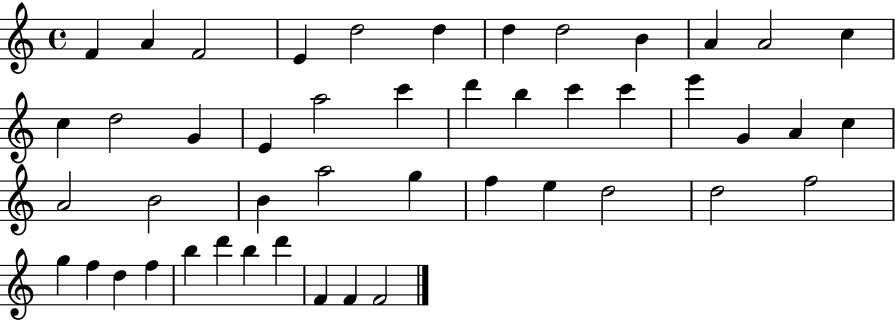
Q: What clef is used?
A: treble